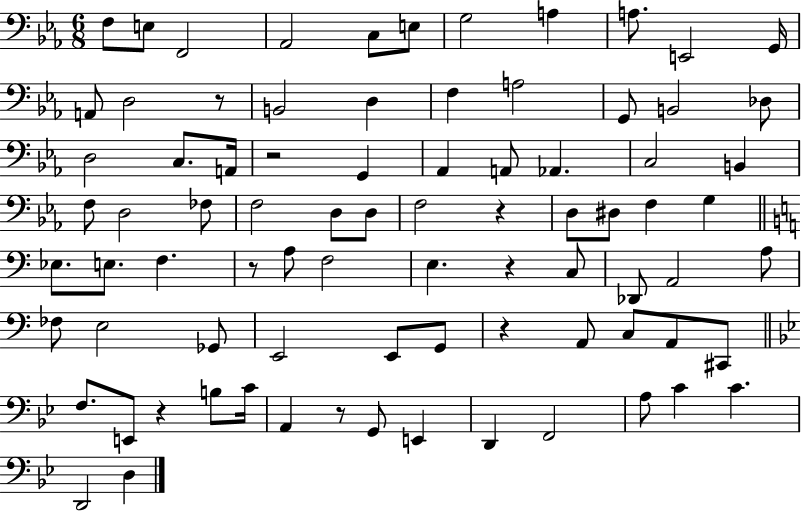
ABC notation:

X:1
T:
M:6/8
L:1/8
K:Eb clef=bass
F, =E, F,,4 | A,,4 C, =E, | G,4 =A,2 | =A,3/2 =E,,4 G,,/2 |
=A,, D,4 z | =B,,4 D,2 | F,2 =A,4 | G,, =B,,4 _D, |
D,4 C,3/2 =A,,/2 | z4 G,,2 | A,,2 =A,, _A,,3 | C,4 =B,,2 |
F, D,4 _F, | F,4 D, D, | F,4 z2 | D, ^D, F,2 G,2 ||
K:Am clef=bass
_E,3/2 =E,3/2 F,3 | z A, F,4 | E,3 z2 C, | _D,, A,,4 A, |
_F, E,4 _G,, | E,,4 E,, G,, | z2 A,, C, A,, ^C,, ||
K:Bb clef=bass
F,3/2 =E,, z2 =B, C/2 | A,,2 z G,, =E,,2 | D,,2 F,,4 | A, C2 C3 |
D,,4 D,2 |]